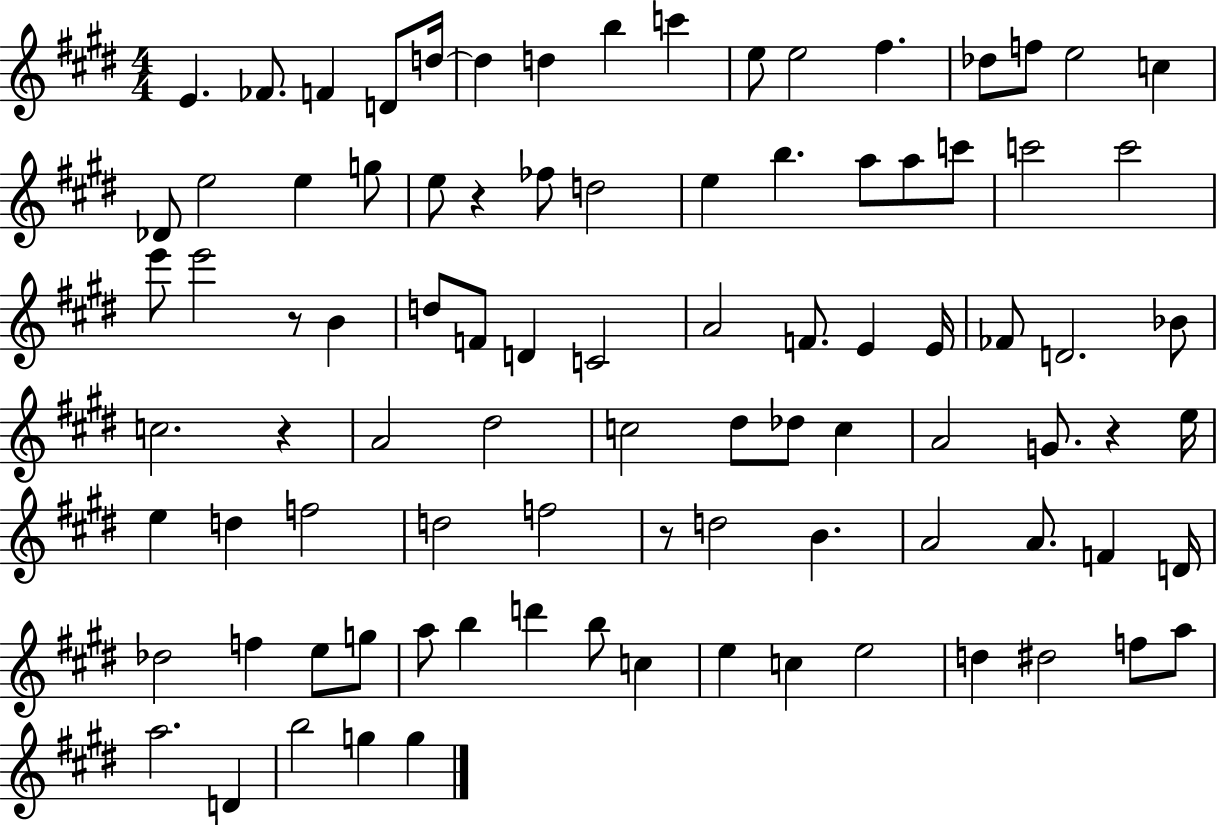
{
  \clef treble
  \numericTimeSignature
  \time 4/4
  \key e \major
  e'4. fes'8. f'4 d'8 d''16~ | d''4 d''4 b''4 c'''4 | e''8 e''2 fis''4. | des''8 f''8 e''2 c''4 | \break des'8 e''2 e''4 g''8 | e''8 r4 fes''8 d''2 | e''4 b''4. a''8 a''8 c'''8 | c'''2 c'''2 | \break e'''8 e'''2 r8 b'4 | d''8 f'8 d'4 c'2 | a'2 f'8. e'4 e'16 | fes'8 d'2. bes'8 | \break c''2. r4 | a'2 dis''2 | c''2 dis''8 des''8 c''4 | a'2 g'8. r4 e''16 | \break e''4 d''4 f''2 | d''2 f''2 | r8 d''2 b'4. | a'2 a'8. f'4 d'16 | \break des''2 f''4 e''8 g''8 | a''8 b''4 d'''4 b''8 c''4 | e''4 c''4 e''2 | d''4 dis''2 f''8 a''8 | \break a''2. d'4 | b''2 g''4 g''4 | \bar "|."
}